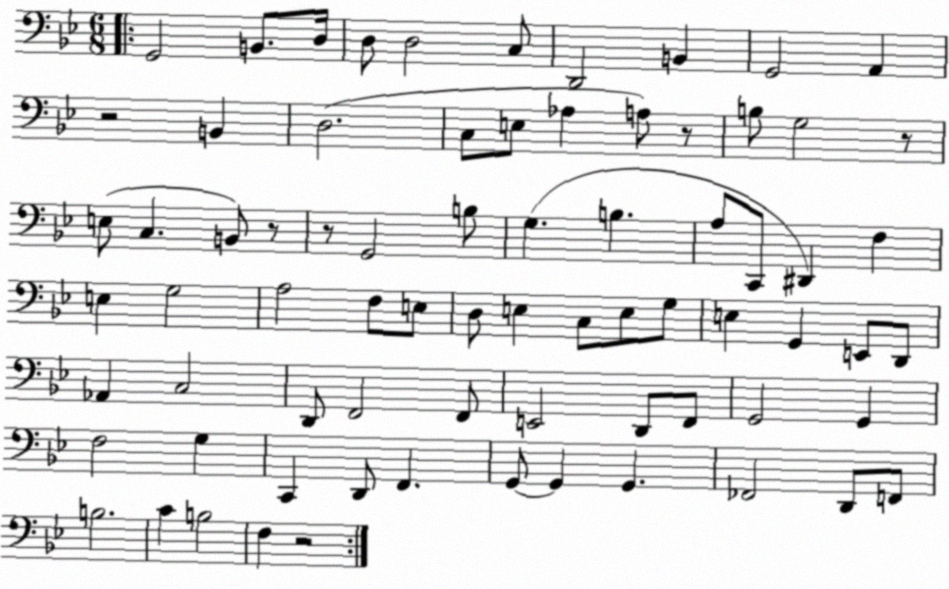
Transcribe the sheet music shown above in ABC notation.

X:1
T:
M:6/8
L:1/8
K:Bb clef=bass
|: G,,4 =B,,3/2 D,/2 | D, D,4 C, | D,,4 =B,,2 | G,,4 A,,2 |
z4 =B,,2 | (D,6 | C, =E, _A,2 =A,) z | =B, G,4 z |
(=E, C,3 =B,,) z | z G,,4 =B, | (G,3 =B,3 | A, C,, ^D,,2) F,2 |
=E,2 G,4 | A,4 F, =E, | D, =E,2 C, =E, G, | =E,2 G,,2 =E,, D,, |
_A,,2 C,4 | D,, F,,4 F,, | =E,,4 D,, F,, | G,,4 G,,2 |
F,4 G,2 | C,,2 D,, F,,3 | G,,- G,,2 G,,3 | _F,,4 D,, =F,, |
=B,6 | C2 =B,4 | F,2 z4 :|